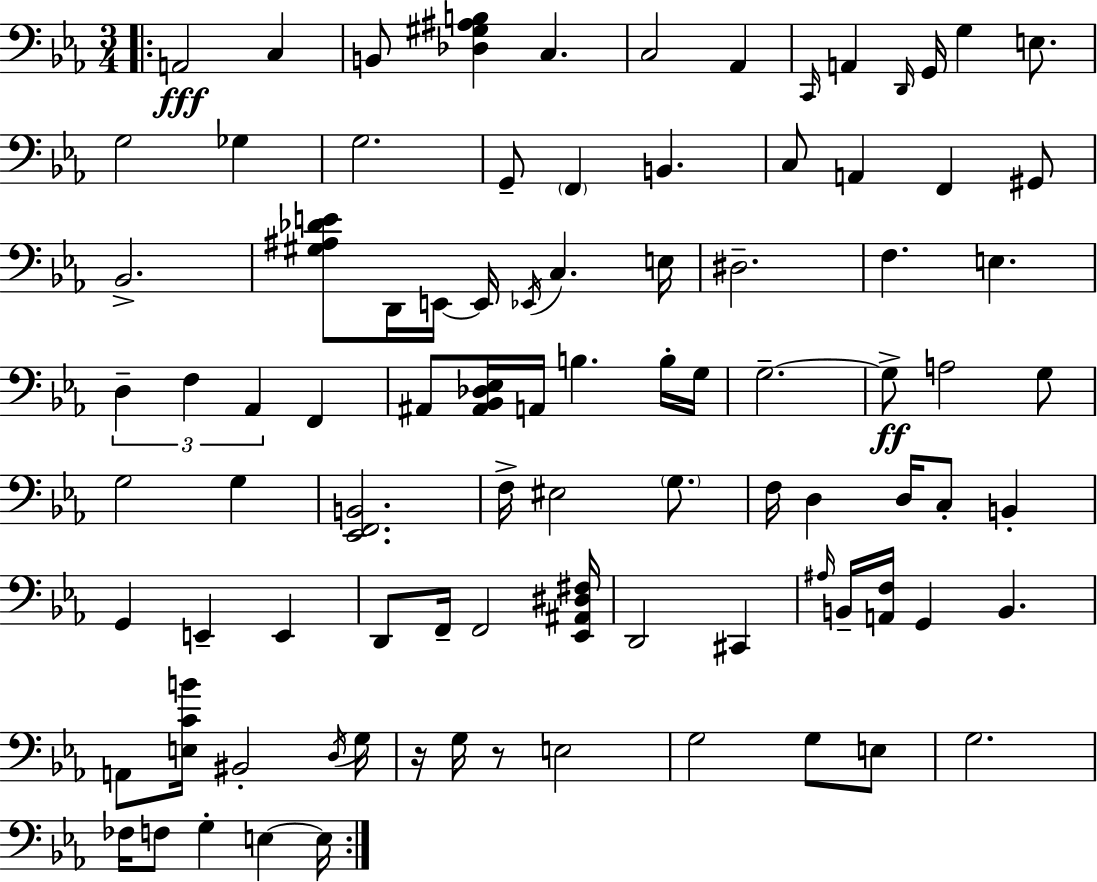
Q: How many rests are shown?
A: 2